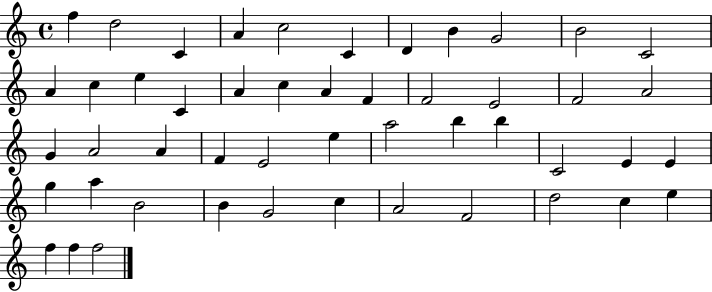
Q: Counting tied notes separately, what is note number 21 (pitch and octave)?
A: E4